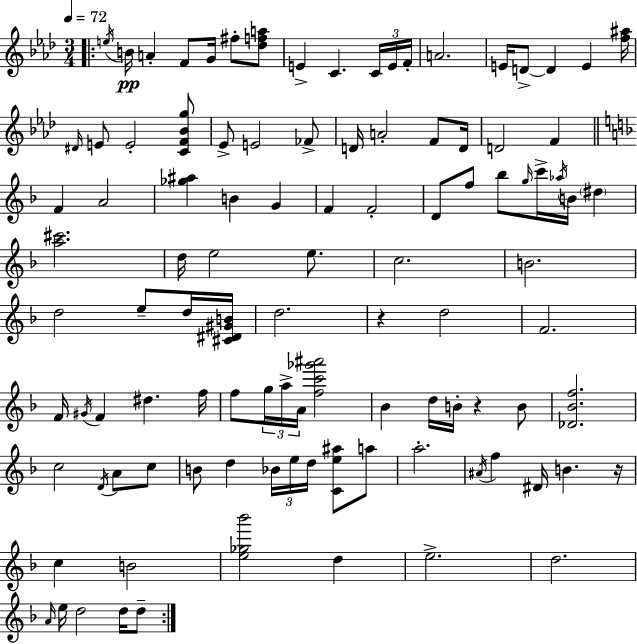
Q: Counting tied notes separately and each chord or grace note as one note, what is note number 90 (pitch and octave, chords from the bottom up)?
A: B4